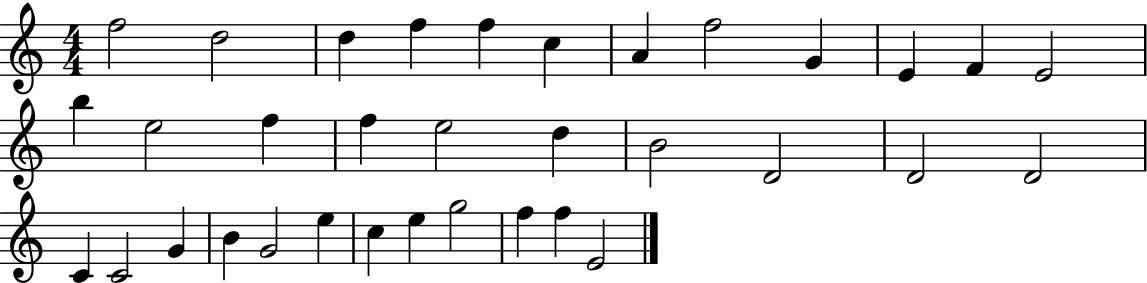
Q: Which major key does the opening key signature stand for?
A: C major